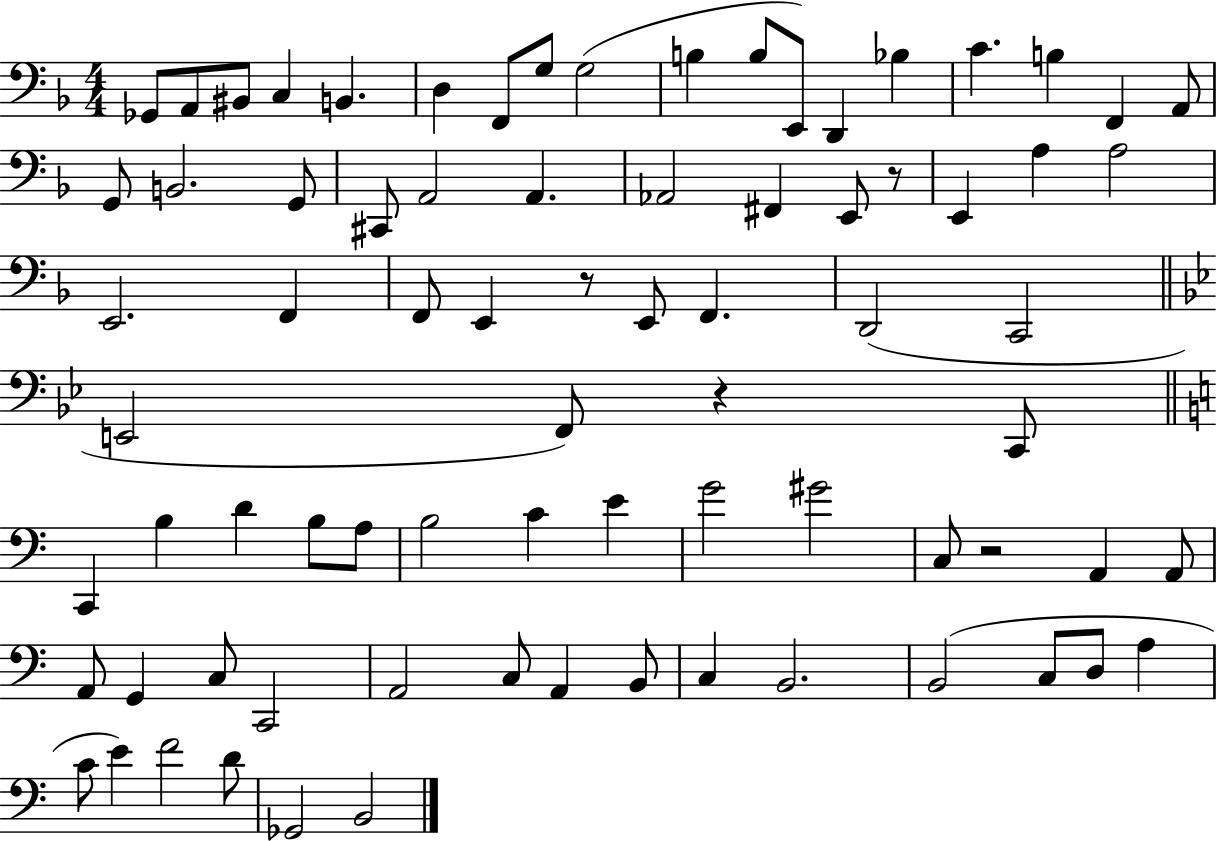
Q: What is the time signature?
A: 4/4